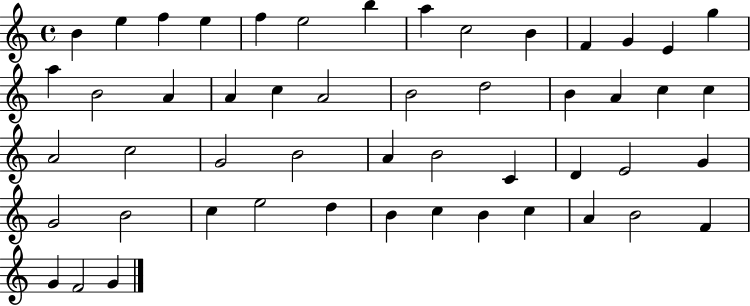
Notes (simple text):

B4/q E5/q F5/q E5/q F5/q E5/h B5/q A5/q C5/h B4/q F4/q G4/q E4/q G5/q A5/q B4/h A4/q A4/q C5/q A4/h B4/h D5/h B4/q A4/q C5/q C5/q A4/h C5/h G4/h B4/h A4/q B4/h C4/q D4/q E4/h G4/q G4/h B4/h C5/q E5/h D5/q B4/q C5/q B4/q C5/q A4/q B4/h F4/q G4/q F4/h G4/q